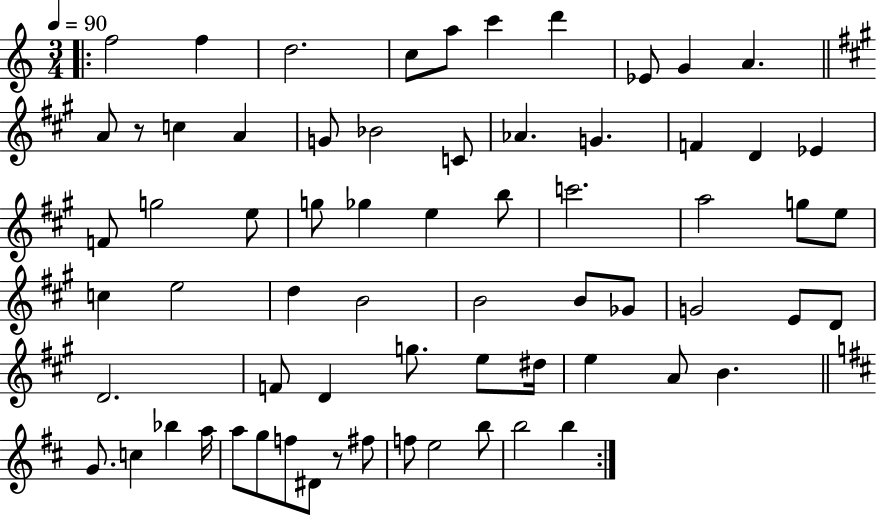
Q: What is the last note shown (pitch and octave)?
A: B5